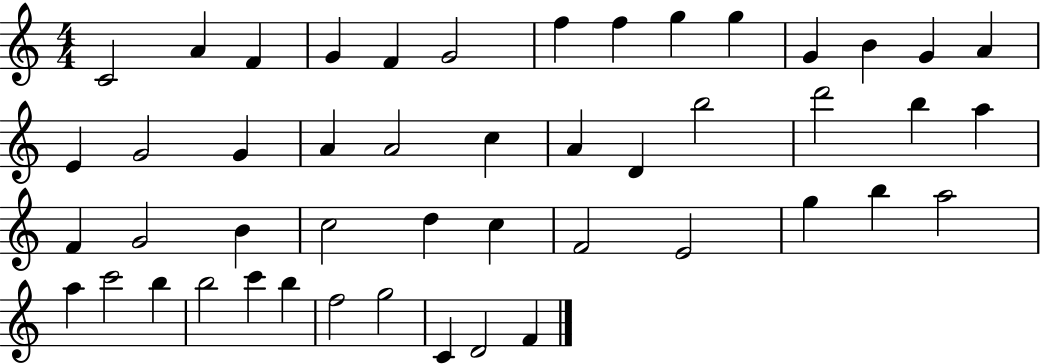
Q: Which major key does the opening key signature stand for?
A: C major